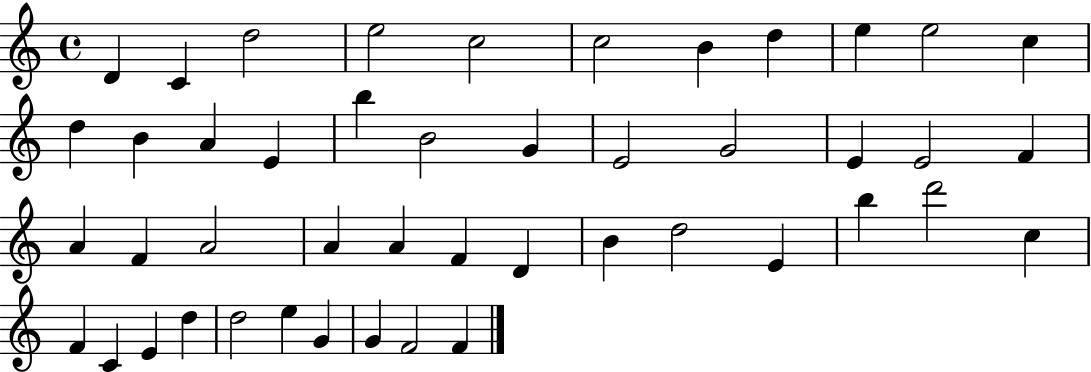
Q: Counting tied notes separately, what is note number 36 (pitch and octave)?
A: C5